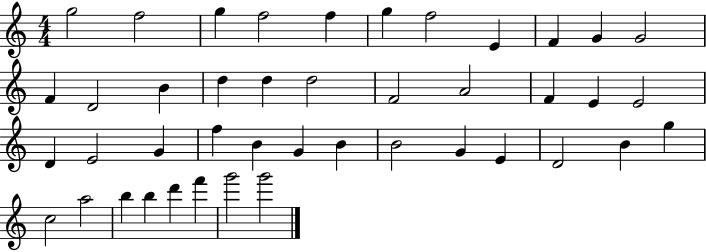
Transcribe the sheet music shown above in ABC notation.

X:1
T:
M:4/4
L:1/8
K:C
g4 f4 | g2 f4 f2 | g2 f4 E2 | F2 G2 G4 |
F2 D4 B2 | d2 d2 d4 | F4 A4 | F2 E2 E4 |
D2 E4 G2 | f2 B2 G2 B2 | B4 G2 E2 | D4 B2 g2 |
c4 a4 | b2 b2 d'2 f'2 | g'4 g'4 |]